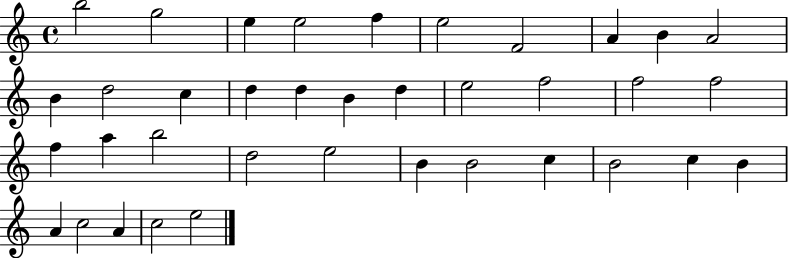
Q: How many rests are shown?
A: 0